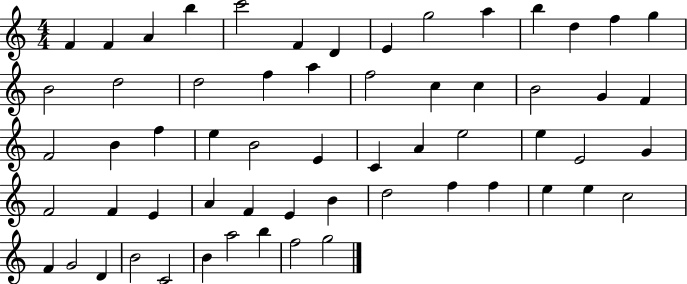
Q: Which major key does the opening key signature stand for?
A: C major